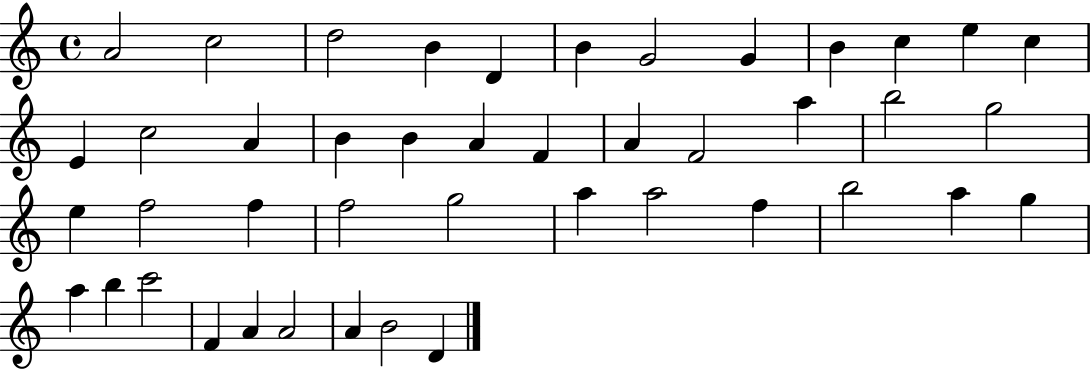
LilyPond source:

{
  \clef treble
  \time 4/4
  \defaultTimeSignature
  \key c \major
  a'2 c''2 | d''2 b'4 d'4 | b'4 g'2 g'4 | b'4 c''4 e''4 c''4 | \break e'4 c''2 a'4 | b'4 b'4 a'4 f'4 | a'4 f'2 a''4 | b''2 g''2 | \break e''4 f''2 f''4 | f''2 g''2 | a''4 a''2 f''4 | b''2 a''4 g''4 | \break a''4 b''4 c'''2 | f'4 a'4 a'2 | a'4 b'2 d'4 | \bar "|."
}